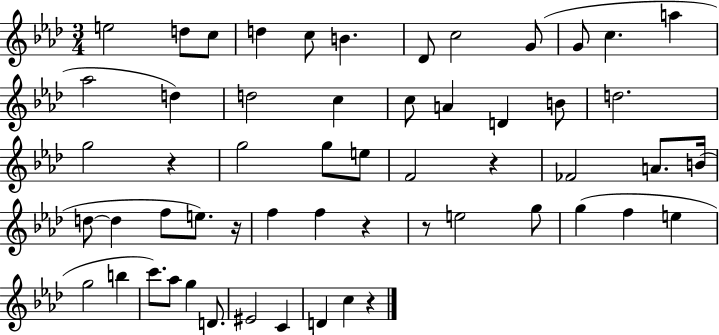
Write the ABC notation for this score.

X:1
T:
M:3/4
L:1/8
K:Ab
=e4 =d c | =d2 c =B3 | D c4 (G | G c3 =a2 |
a4 =d2) | =d4 c2 | c =A2 =D2 =B | =d6 |
g4 z2 | g4 g =e | F4 z2 | _F4 =A3/2 (=B/2 |
=d- =d2 f =e3/2) z/2 | f2 f2 z2 | z =e4 g | (g2 f2 =e2 |
g4 =b2 | c'3/2) a g2 =D3/2 | ^E4 C2 | =D2 c2 z2 |]